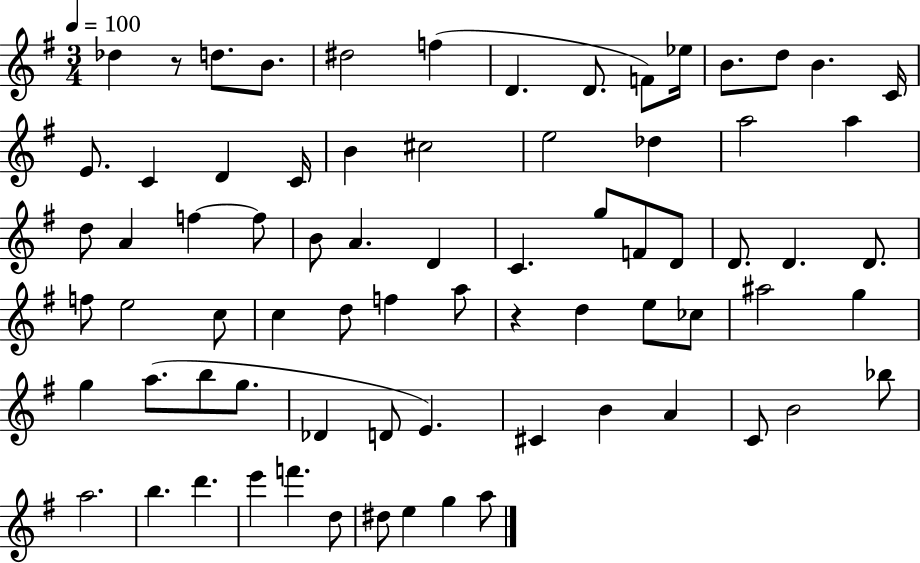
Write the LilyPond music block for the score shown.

{
  \clef treble
  \numericTimeSignature
  \time 3/4
  \key g \major
  \tempo 4 = 100
  des''4 r8 d''8. b'8. | dis''2 f''4( | d'4. d'8. f'8) ees''16 | b'8. d''8 b'4. c'16 | \break e'8. c'4 d'4 c'16 | b'4 cis''2 | e''2 des''4 | a''2 a''4 | \break d''8 a'4 f''4~ f''8 | b'8 a'4. d'4 | c'4. g''8 f'8 d'8 | d'8. d'4. d'8. | \break f''8 e''2 c''8 | c''4 d''8 f''4 a''8 | r4 d''4 e''8 ces''8 | ais''2 g''4 | \break g''4 a''8.( b''8 g''8. | des'4 d'8 e'4.) | cis'4 b'4 a'4 | c'8 b'2 bes''8 | \break a''2. | b''4. d'''4. | e'''4 f'''4. d''8 | dis''8 e''4 g''4 a''8 | \break \bar "|."
}